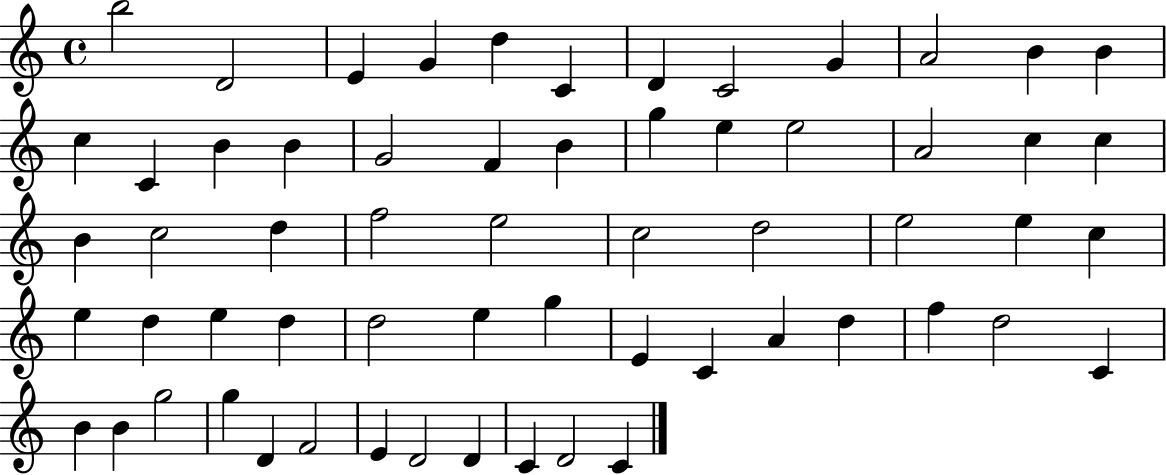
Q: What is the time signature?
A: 4/4